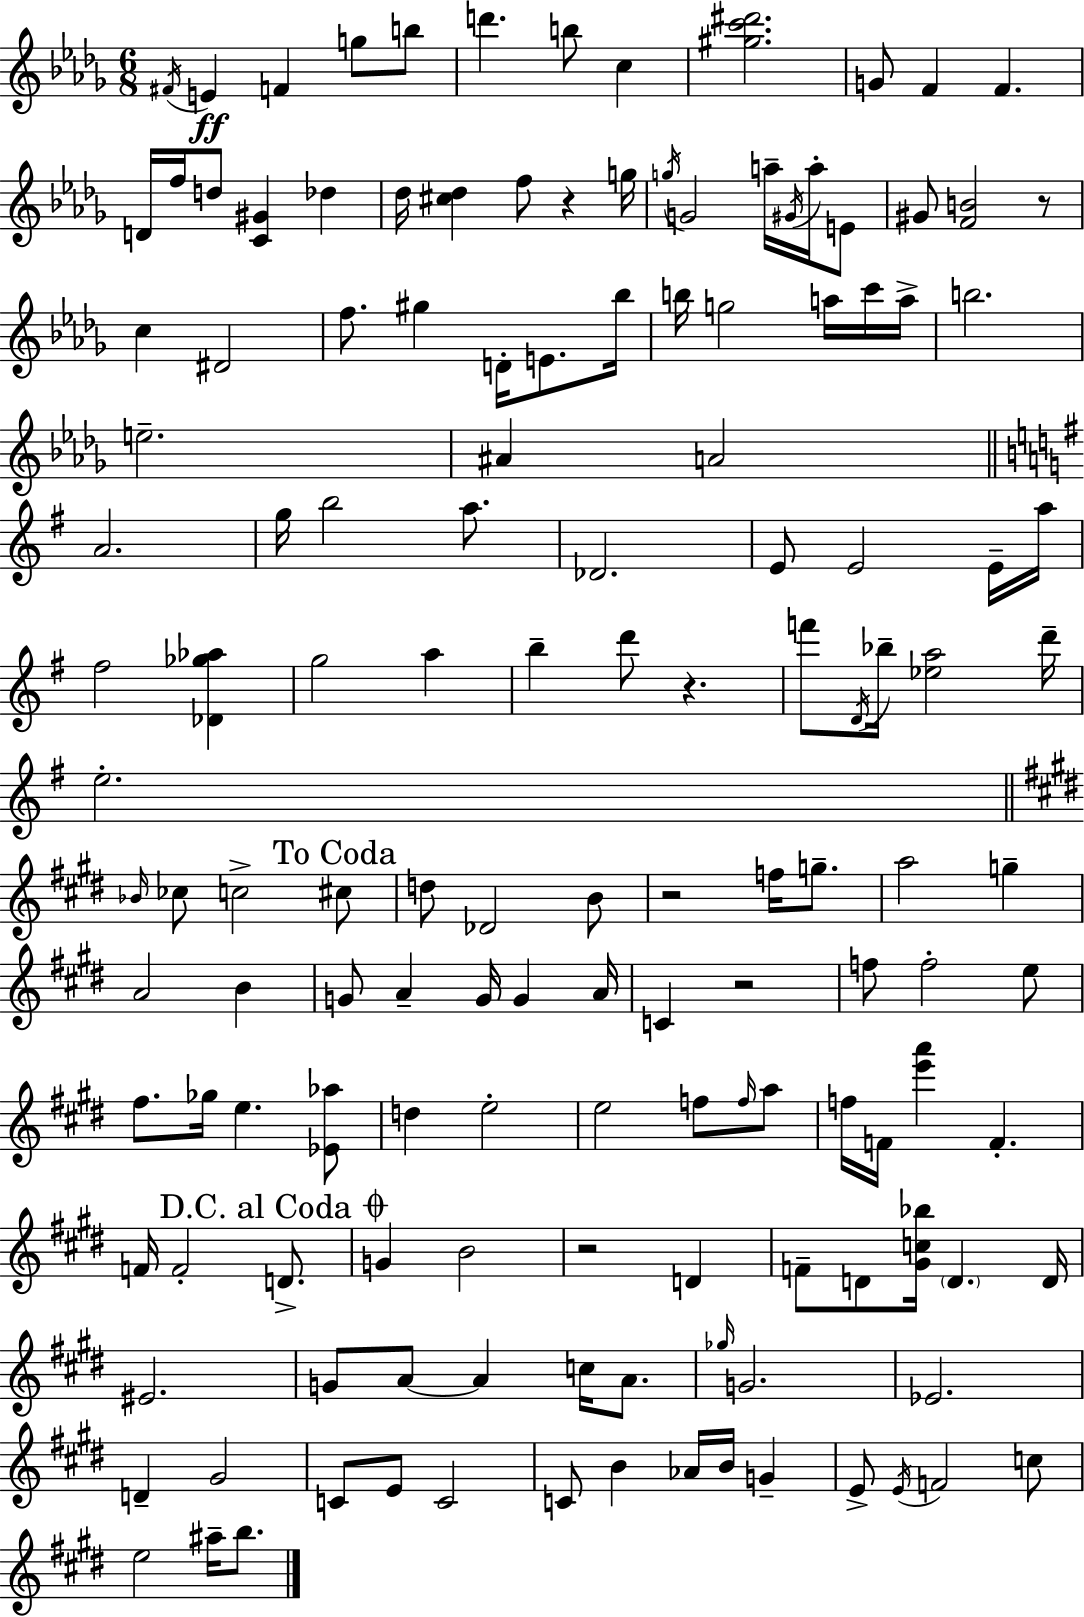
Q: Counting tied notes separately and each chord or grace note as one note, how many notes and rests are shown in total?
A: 145